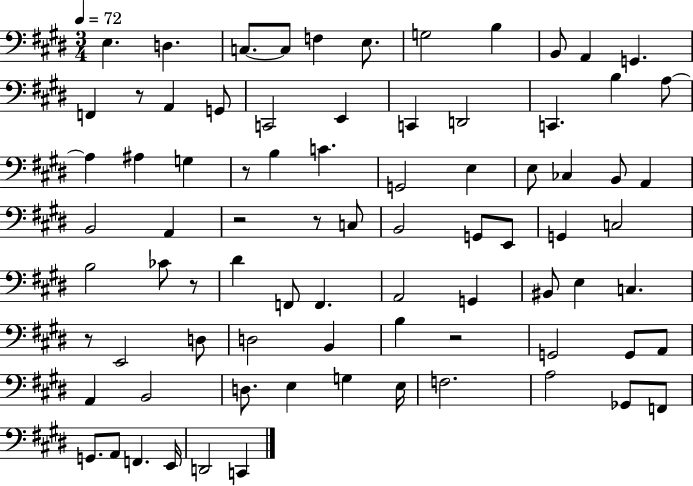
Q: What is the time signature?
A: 3/4